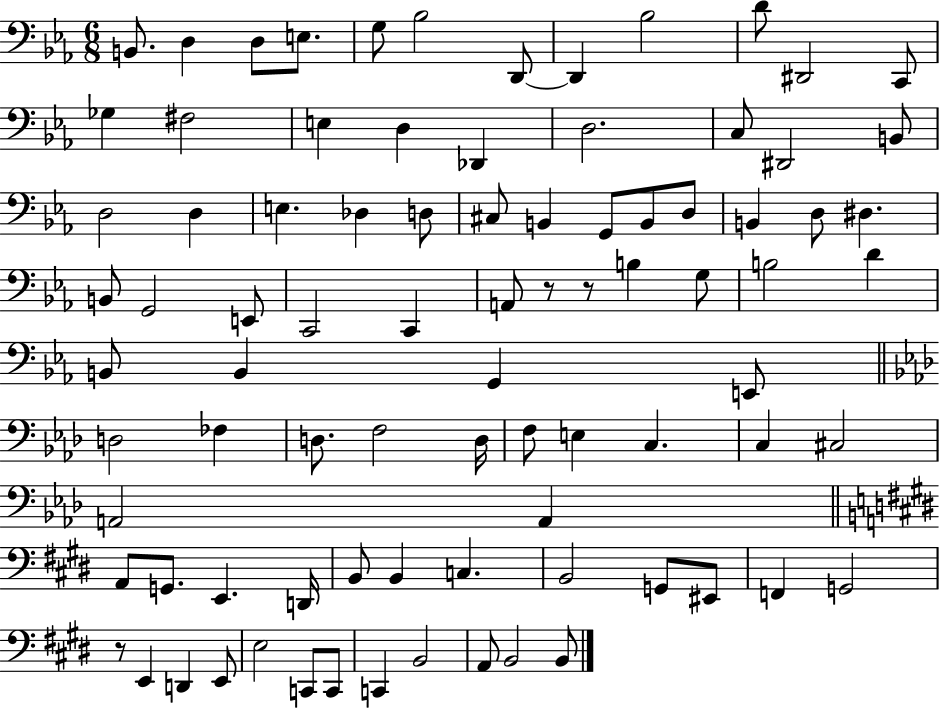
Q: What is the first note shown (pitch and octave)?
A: B2